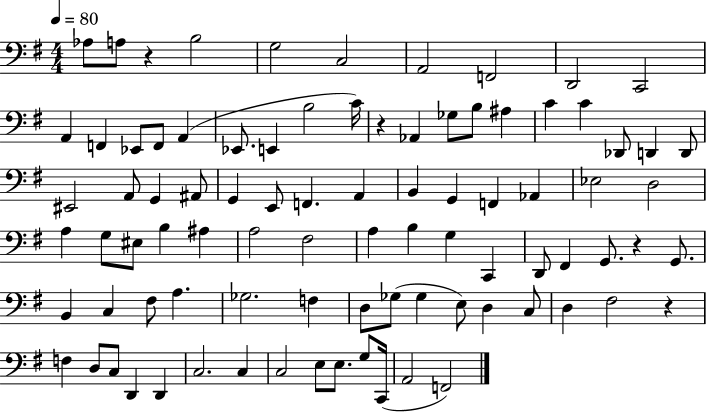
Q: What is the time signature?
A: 4/4